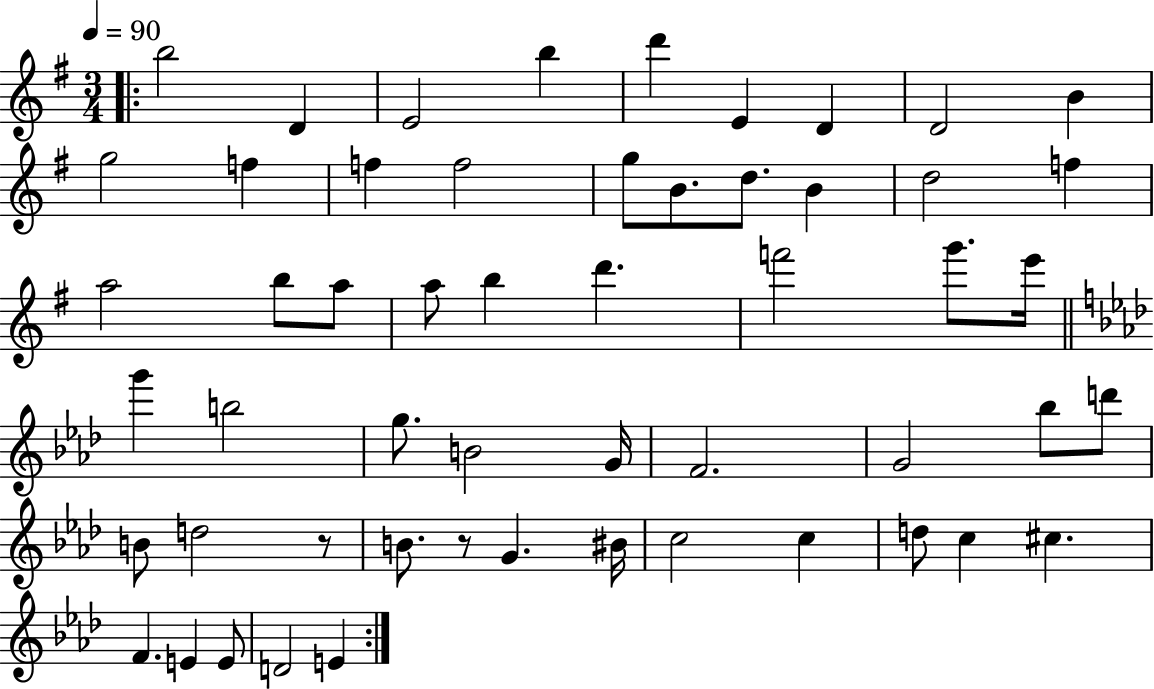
{
  \clef treble
  \numericTimeSignature
  \time 3/4
  \key g \major
  \tempo 4 = 90
  \repeat volta 2 { \bar ".|:" b''2 d'4 | e'2 b''4 | d'''4 e'4 d'4 | d'2 b'4 | \break g''2 f''4 | f''4 f''2 | g''8 b'8. d''8. b'4 | d''2 f''4 | \break a''2 b''8 a''8 | a''8 b''4 d'''4. | f'''2 g'''8. e'''16 | \bar "||" \break \key f \minor g'''4 b''2 | g''8. b'2 g'16 | f'2. | g'2 bes''8 d'''8 | \break b'8 d''2 r8 | b'8. r8 g'4. bis'16 | c''2 c''4 | d''8 c''4 cis''4. | \break f'4. e'4 e'8 | d'2 e'4 | }
}